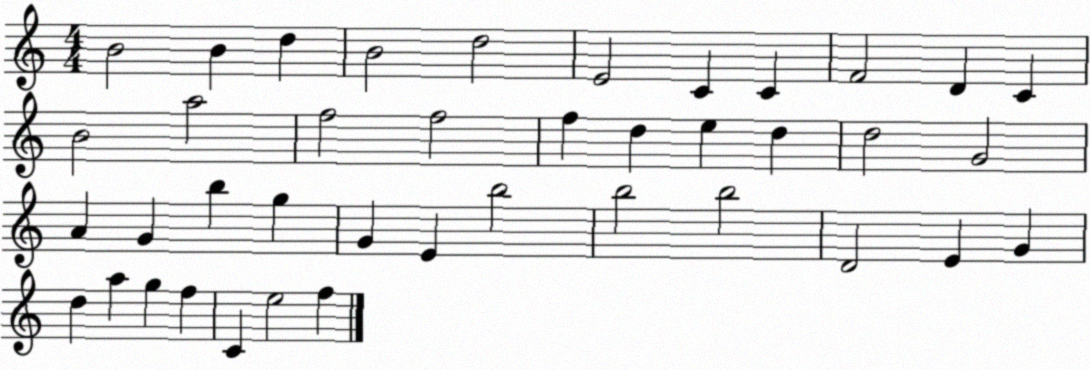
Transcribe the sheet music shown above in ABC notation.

X:1
T:
M:4/4
L:1/8
K:C
B4 B2 d2 | B4 d4 | E4 C2 C2 | F4 D2 C2 |
B4 a4 | f4 f4 | f2 d2 e2 d2 | d4 G4 |
A2 G2 b2 g2 | G2 E2 b4 | b4 b4 | D4 E2 G2 |
d2 a2 g2 f2 | C2 e4 f2 |]